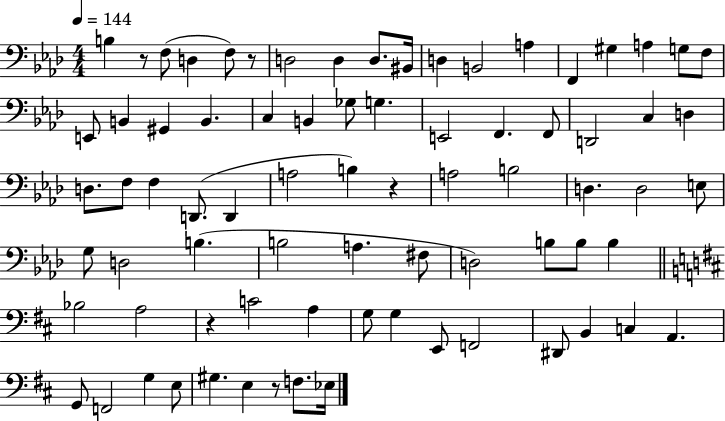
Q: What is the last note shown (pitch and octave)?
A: Eb3